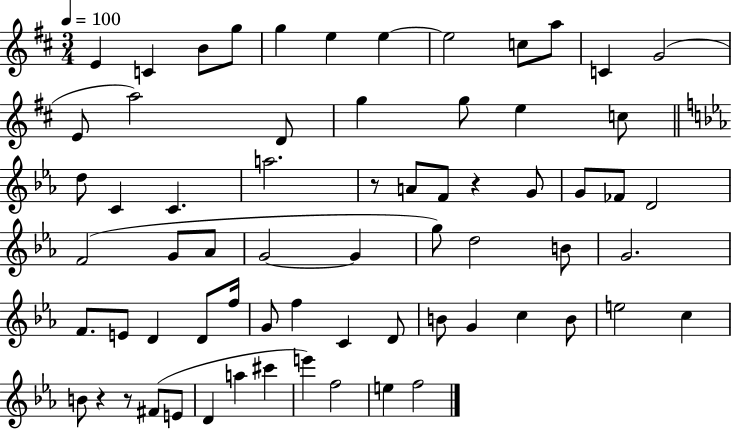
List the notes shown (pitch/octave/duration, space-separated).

E4/q C4/q B4/e G5/e G5/q E5/q E5/q E5/h C5/e A5/e C4/q G4/h E4/e A5/h D4/e G5/q G5/e E5/q C5/e D5/e C4/q C4/q. A5/h. R/e A4/e F4/e R/q G4/e G4/e Fb4/e D4/h F4/h G4/e Ab4/e G4/h G4/q G5/e D5/h B4/e G4/h. F4/e. E4/e D4/q D4/e F5/s G4/e F5/q C4/q D4/e B4/e G4/q C5/q B4/e E5/h C5/q B4/e R/q R/e F#4/e E4/e D4/q A5/q C#6/q E6/q F5/h E5/q F5/h